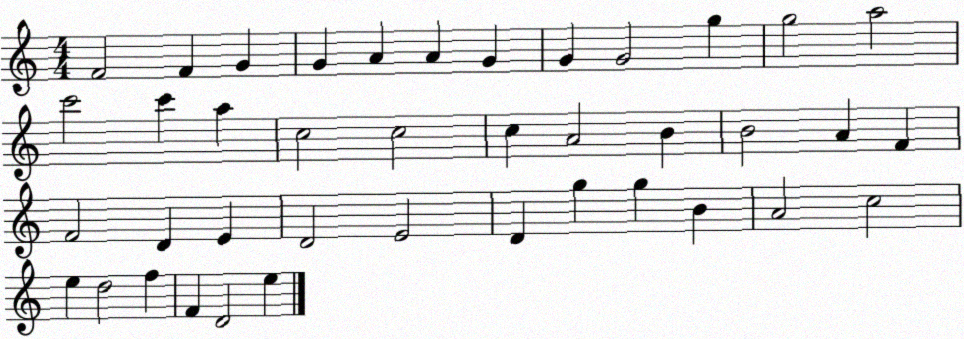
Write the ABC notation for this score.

X:1
T:
M:4/4
L:1/8
K:C
F4 F2 G2 | G2 A2 A2 G2 | G2 G4 g2 | g4 a4 |
c'4 c'2 a2 | c4 c4 | c2 A4 B2 | B4 A2 F2 |
F4 D2 E2 | D4 E4 | D2 g2 g2 B2 | A4 c4 |
e2 d4 f2 | F2 D4 e2 |]